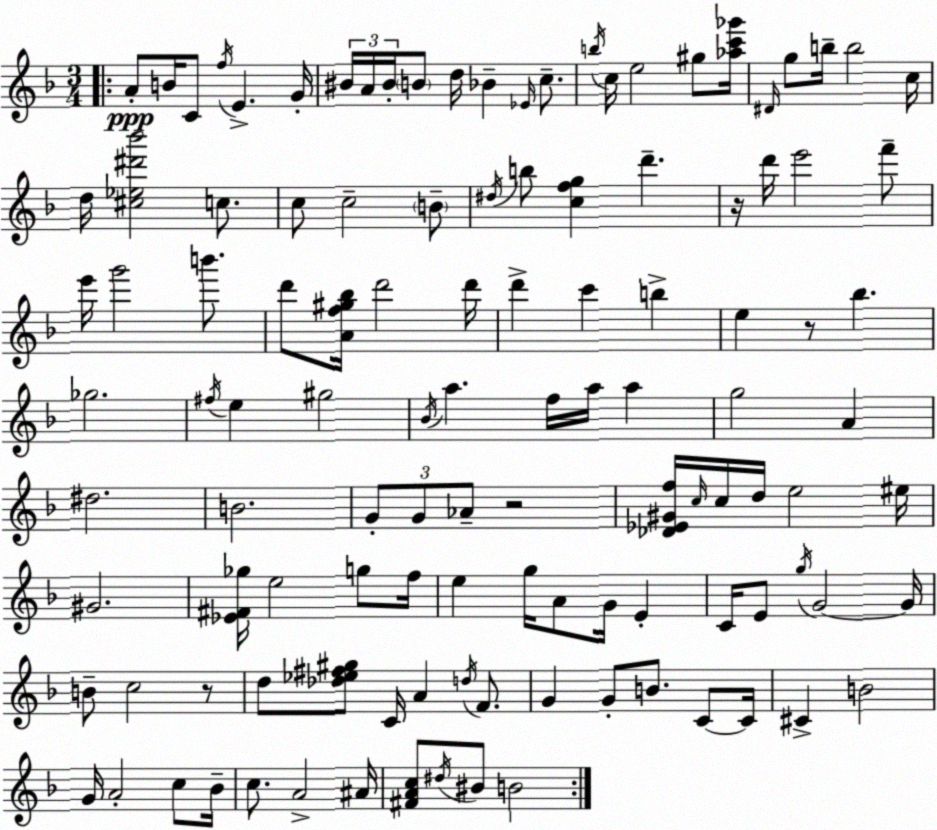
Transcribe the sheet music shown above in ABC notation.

X:1
T:
M:3/4
L:1/8
K:Dm
|: !ppp!.A =B/2 C {/f/2} !accent!E3 .G/2 | (3^B/2 A/2 .^B/2 =B d/2 !tenuto!_B2 {_E/2} !tenuto!c3/2 | {/=b/2} c/2 e4 ^g [_ac'_g']/2 | {^D/2} g !tenuto!=b/2 =b4 c/2 |
d/2 [^c_e^d'b']4 =c3/2 | c !tenuto!c4 !tenuto!=B | {/^d/2} =b [cfg]2 !tenuto!=d'3 | z/2 d'/2 e'4 !tenuto!f' |
e'/2 g'4 =b'3/2 | d' [Af^gb]/2 d'4 d'/2 | !accent!d'2 c'2 !accent!=b2 | e2 z b3 |
_g6 | {/^f/2} e2 ^g4 | {/B/2} a3 f/2 a/2 a2 | g4 A2 |
^d6 | =B6 | (3.G G !tenuto!_A z4 | [_D_E^Gf]/2 {c/2} c/2 =d/2 =e4 ^e/2 |
^G6 | [_E^F_g]/2 =e4 =g =f/2 | e2 g/2 A G/2 .E2 | C/2 E {/g/2} G4- G/2 |
!tenuto!=B c4 z | d [_d_e^f^g] C/2 A2 {/=d/2} =F3/2 | G2 .G =B3/2 C- C/2 | !accent!^C2 =B4 |
G/2 .A4 c !tenuto!B/2 | c3/2 !accent!A4 ^A/2 | [^FAc] {/^d/2} ^B =B4 :|